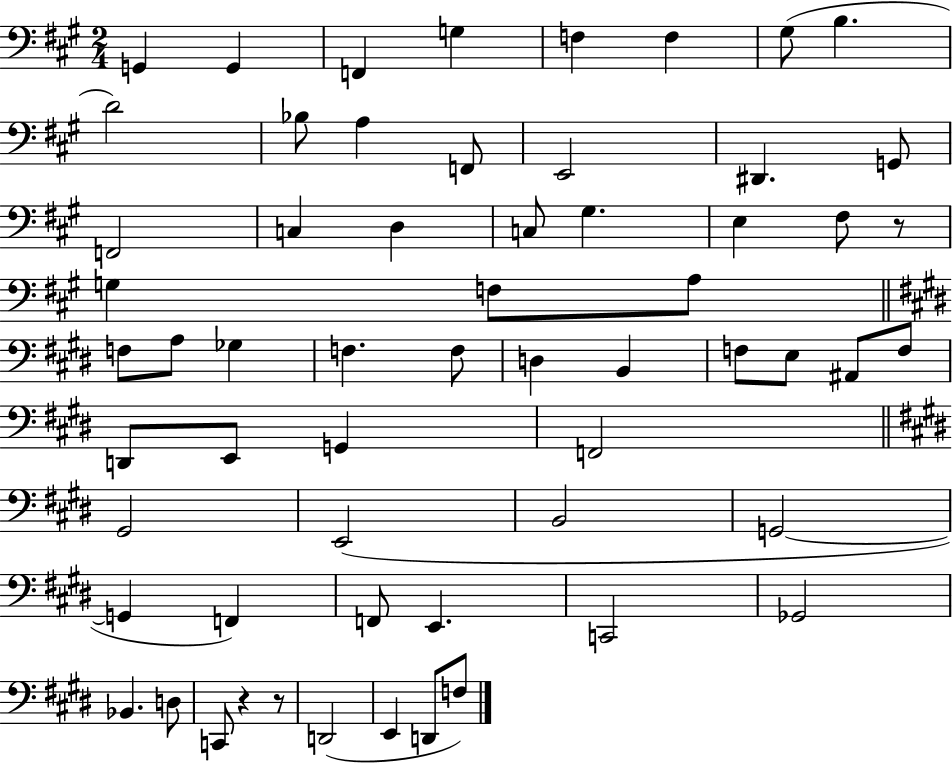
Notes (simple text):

G2/q G2/q F2/q G3/q F3/q F3/q G#3/e B3/q. D4/h Bb3/e A3/q F2/e E2/h D#2/q. G2/e F2/h C3/q D3/q C3/e G#3/q. E3/q F#3/e R/e G3/q F3/e A3/e F3/e A3/e Gb3/q F3/q. F3/e D3/q B2/q F3/e E3/e A#2/e F3/e D2/e E2/e G2/q F2/h G#2/h E2/h B2/h G2/h G2/q F2/q F2/e E2/q. C2/h Gb2/h Bb2/q. D3/e C2/e R/q R/e D2/h E2/q D2/e F3/e